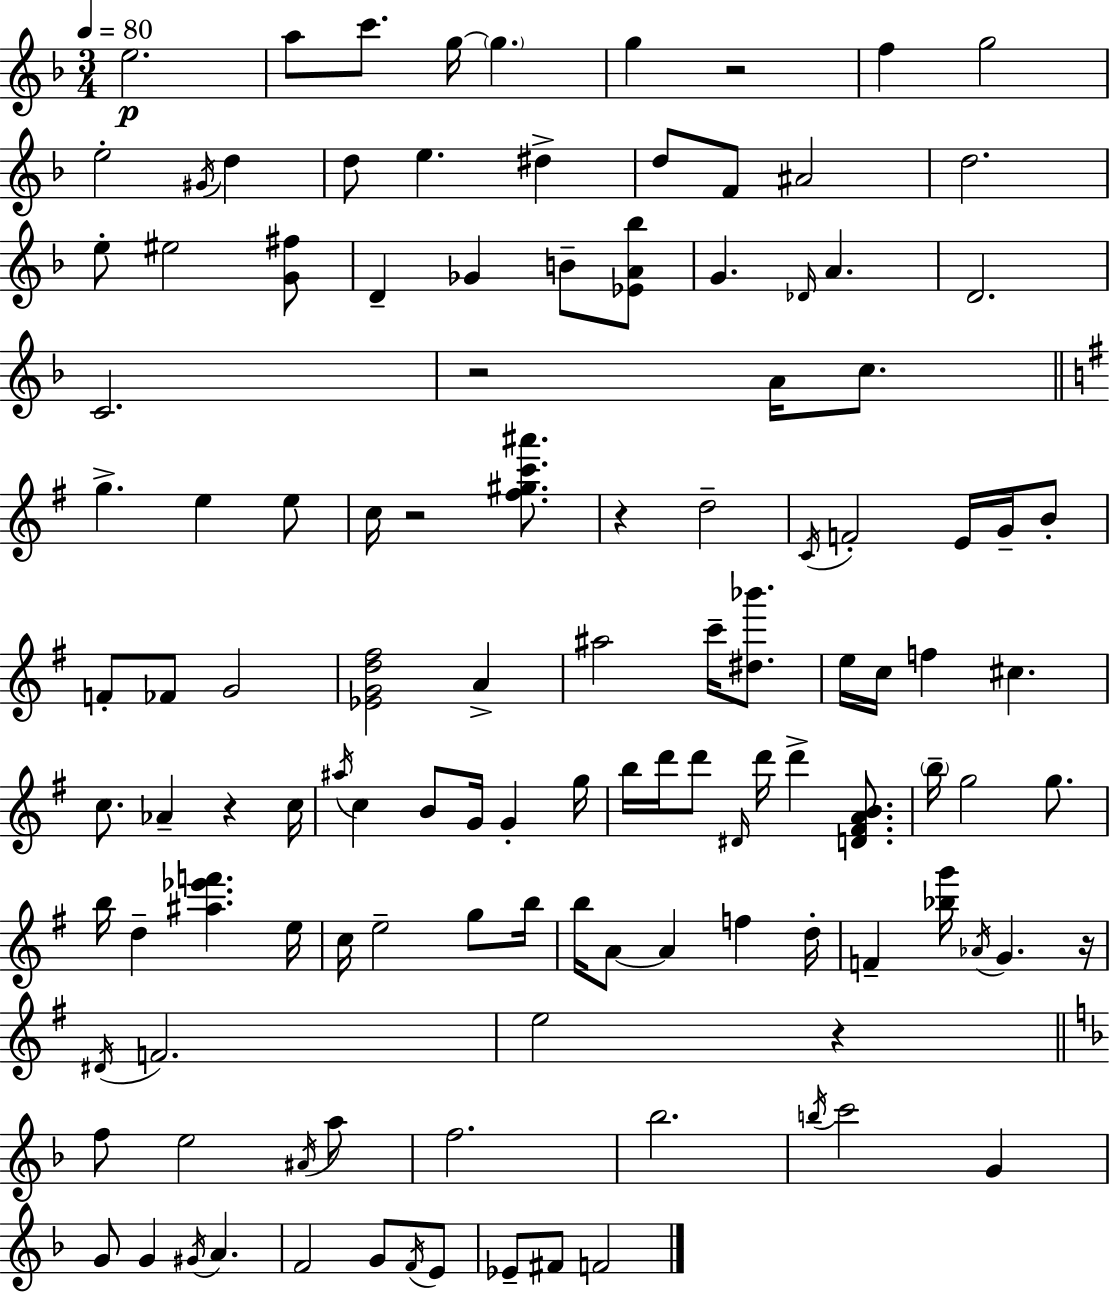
E5/h. A5/e C6/e. G5/s G5/q. G5/q R/h F5/q G5/h E5/h {G#4/s} D5/q D5/e E5/q. D#5/q D5/e F4/e A#4/h D5/h. E5/e E#5/h [G4,F#5]/e D4/q Gb4/q B4/e [Eb4,A4,Bb5]/e G4/q. {Db4/s} A4/q. D4/h. C4/h. R/h A4/s C5/e. G5/q. E5/q E5/e C5/s R/h [F#5,G#5,C6,A#6]/e. R/q D5/h {C4/s} F4/h E4/s G4/s B4/e F4/e Fb4/e G4/h [Eb4,G4,D5,F#5]/h A4/q A#5/h C6/s [D#5,Bb6]/e. E5/s C5/s F5/q C#5/q. C5/e. Ab4/q R/q C5/s {A#5/s} C5/q B4/e G4/s G4/q G5/s B5/s D6/s D6/e {D#4/s} D6/s D6/q [D4,F#4,A4,B4]/e. B5/s G5/h G5/e. B5/s D5/q [A#5,Eb6,F6]/q. E5/s C5/s E5/h G5/e B5/s B5/s A4/e A4/q F5/q D5/s F4/q [Bb5,G6]/s {Ab4/s} G4/q. R/s {D#4/s} F4/h. E5/h R/q F5/e E5/h {A#4/s} A5/e F5/h. Bb5/h. {B5/s} C6/h G4/q G4/e G4/q {G#4/s} A4/q. F4/h G4/e {F4/s} E4/e Eb4/e F#4/e F4/h